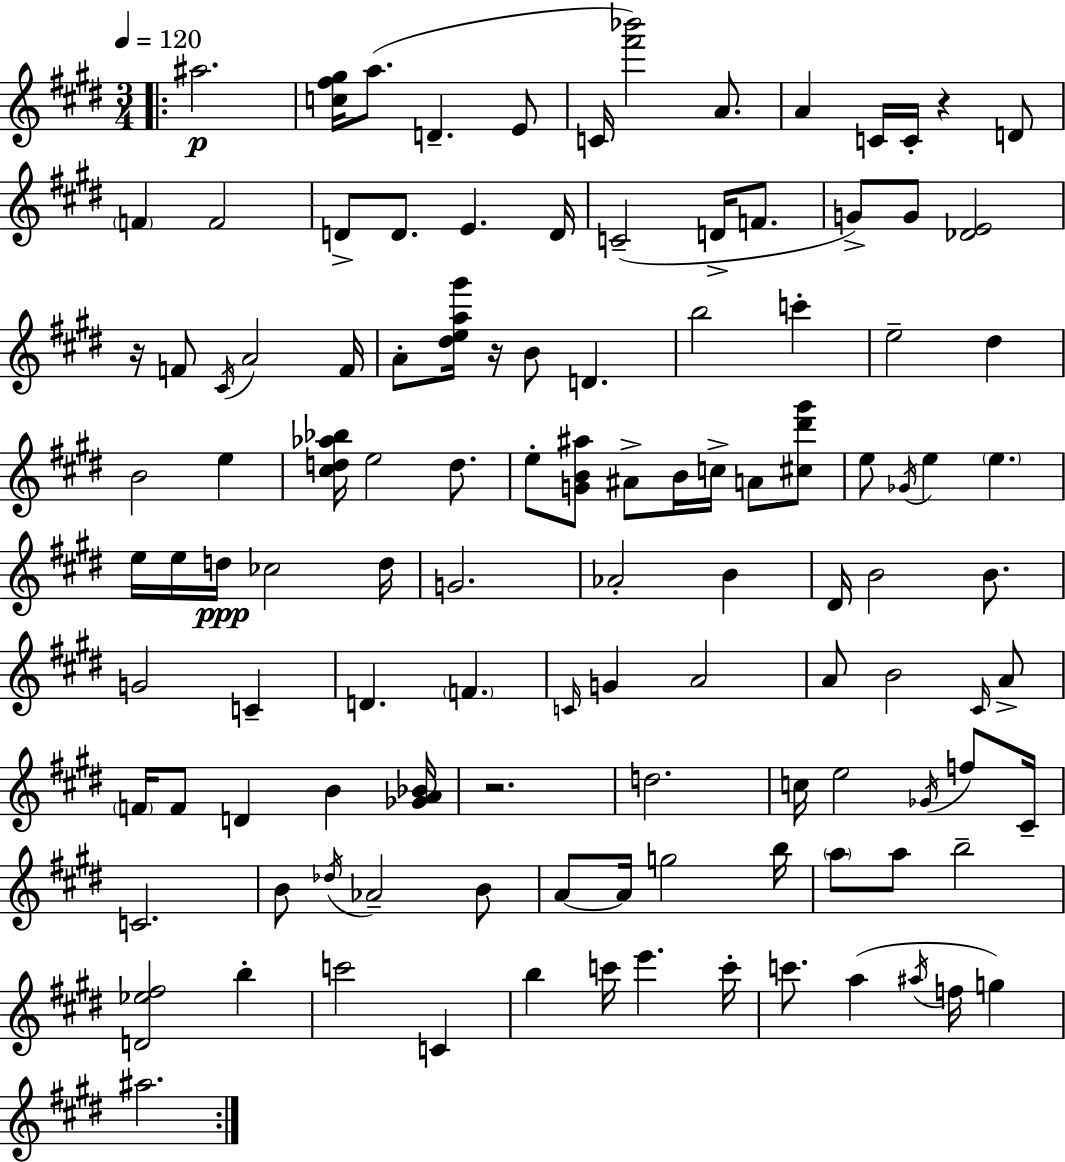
{
  \clef treble
  \numericTimeSignature
  \time 3/4
  \key e \major
  \tempo 4 = 120
  \repeat volta 2 { \bar ".|:" ais''2.\p | <c'' fis'' gis''>16 a''8.( d'4.-- e'8 | c'16 <fis''' bes'''>2) a'8. | a'4 c'16 c'16-. r4 d'8 | \break \parenthesize f'4 f'2 | d'8-> d'8. e'4. d'16 | c'2--( d'16-> f'8. | g'8->) g'8 <des' e'>2 | \break r16 f'8 \acciaccatura { cis'16 } a'2 f'16 | a'8-. <dis'' e'' a'' gis'''>16 r16 b'8 d'4. | b''2 c'''4-. | e''2-- dis''4 | \break b'2 e''4 | <cis'' d'' aes'' bes''>16 e''2 d''8. | e''8-. <g' b' ais''>8 ais'8-> b'16 c''16-> a'8 <cis'' dis''' gis'''>8 | e''8 \acciaccatura { ges'16 } e''4 \parenthesize e''4. | \break e''16 e''16 d''16\ppp ces''2 d''16 | g'2. | aes'2-. b'4 | dis'16 b'2 b'8. | \break g'2 c'4-- | d'4. \parenthesize f'4. | \grace { c'16 } g'4 a'2 | a'8 b'2 \grace { cis'16 } a'8-> | \break \parenthesize f'16 f'8 d'4 b'4 <ges' a' bes'>16 | r2. | d''2. | c''16 e''2 \acciaccatura { ges'16 } f''8 cis'16-- | \break c'2. | b'8 \acciaccatura { des''16 } aes'2-- b'8 | a'8~ a'16 g''2 b''16 | \parenthesize a''8 a''8 b''2-- | \break <d' ees'' fis''>2 b''4-. | c'''2 c'4 | b''4 c'''16 e'''4. c'''16-. | c'''8. a''4( \acciaccatura { ais''16 } f''16 g''4) | \break ais''2. | }
}